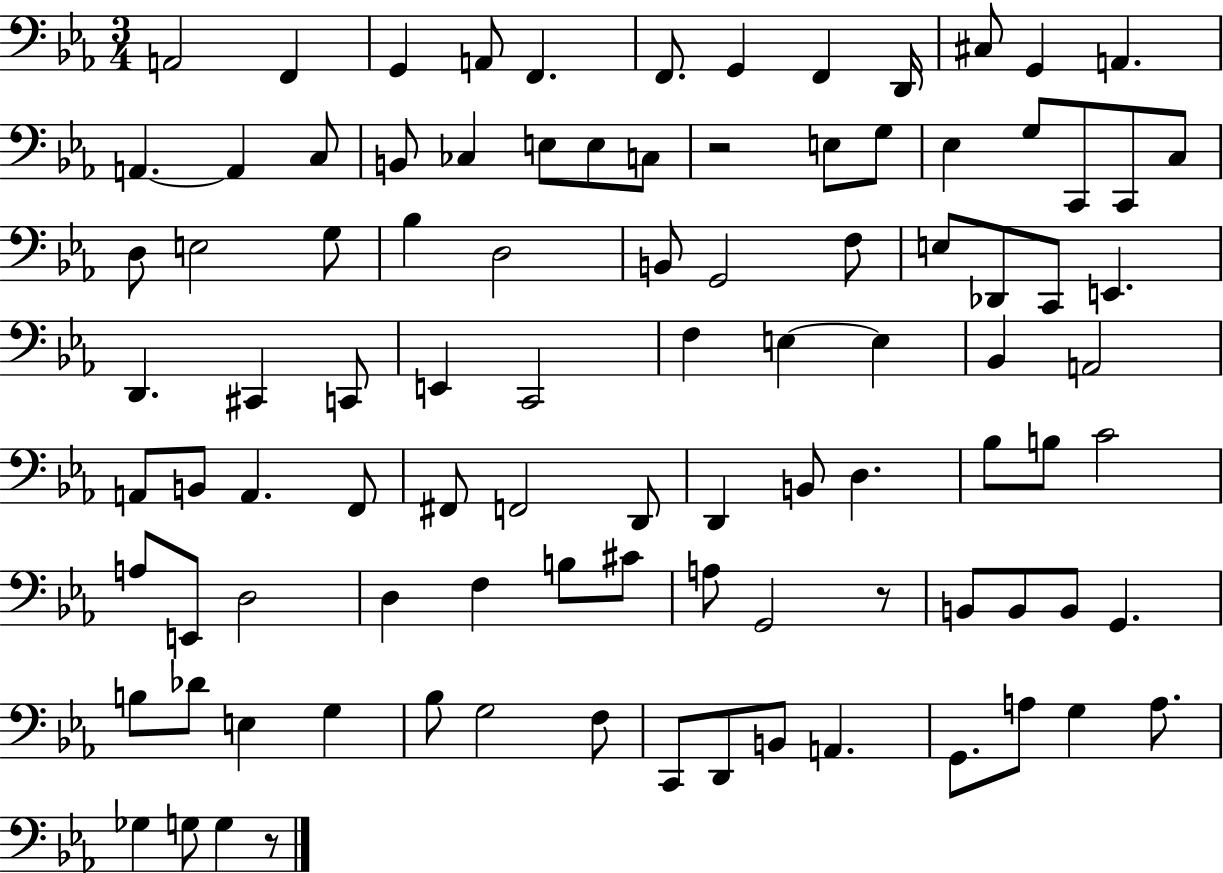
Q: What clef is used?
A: bass